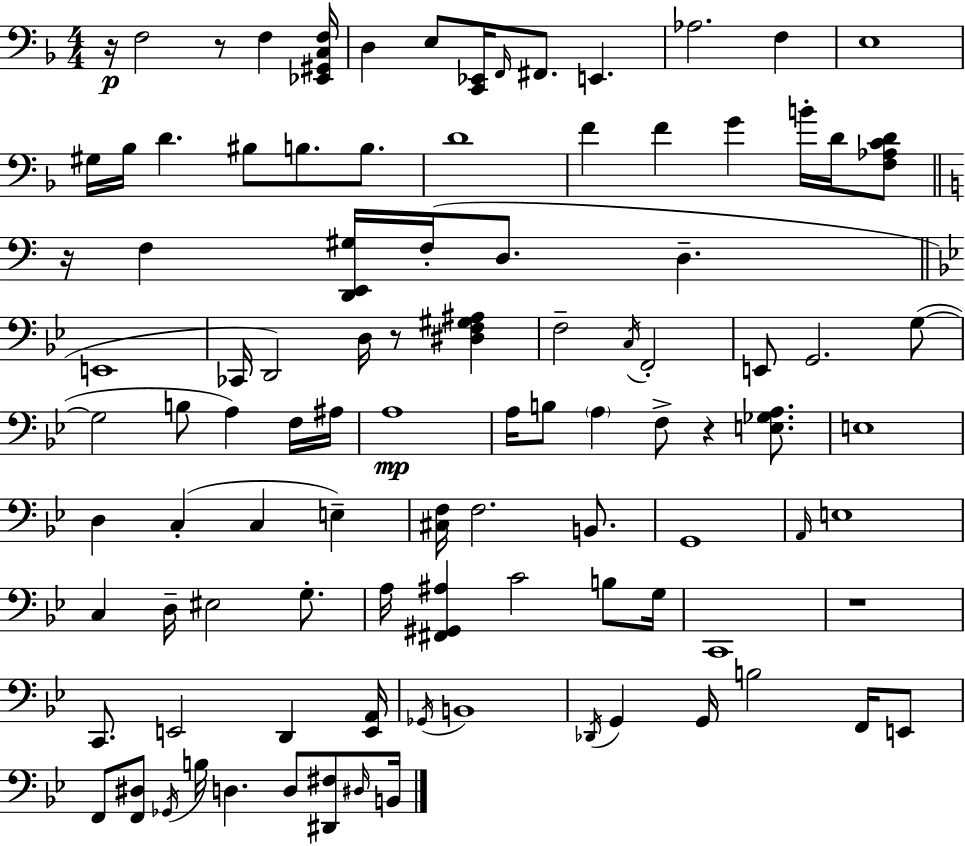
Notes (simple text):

R/s F3/h R/e F3/q [Eb2,G#2,C3,F3]/s D3/q E3/e [C2,Eb2]/s {F2/s} F#2/e. E2/q. Ab3/h. F3/q E3/w G#3/s Bb3/s D4/q. B#3/e B3/e. B3/e. D4/w F4/q F4/q G4/q B4/s D4/s [F3,Ab3,C4,D4]/e R/s F3/q [D2,E2,G#3]/s F3/s D3/e. D3/q. E2/w Cb2/s D2/h D3/s R/e [D#3,F3,G#3,A#3]/q F3/h {C3/s} F2/h E2/e G2/h. G3/e G3/h B3/e A3/q F3/s A#3/s A3/w A3/s B3/e A3/q F3/e R/q [E3,Gb3,A3]/e. E3/w D3/q C3/q C3/q E3/q [C#3,F3]/s F3/h. B2/e. G2/w {A2/s} E3/w C3/q D3/s E#3/h G3/e. A3/s [F#2,G#2,A#3]/q C4/h B3/e G3/s C2/w R/w C2/e. E2/h D2/q [E2,A2]/s {Gb2/s} B2/w {Db2/s} G2/q G2/s B3/h F2/s E2/e F2/e [F2,D#3]/e {Gb2/s} B3/s D3/q. D3/e [D#2,F#3]/e {D#3/s} B2/s